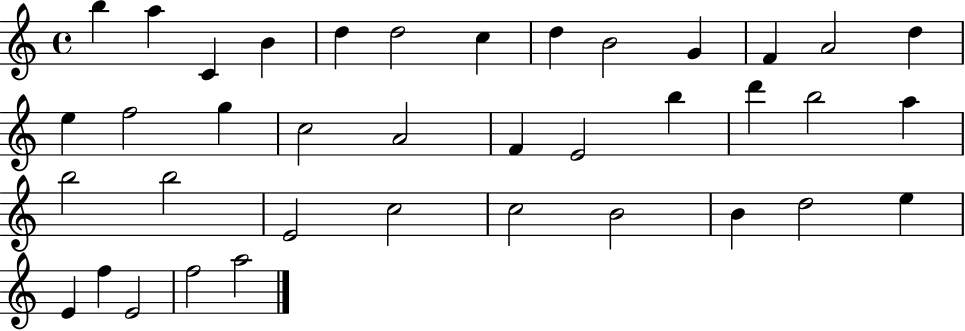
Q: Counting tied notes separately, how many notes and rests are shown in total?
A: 38